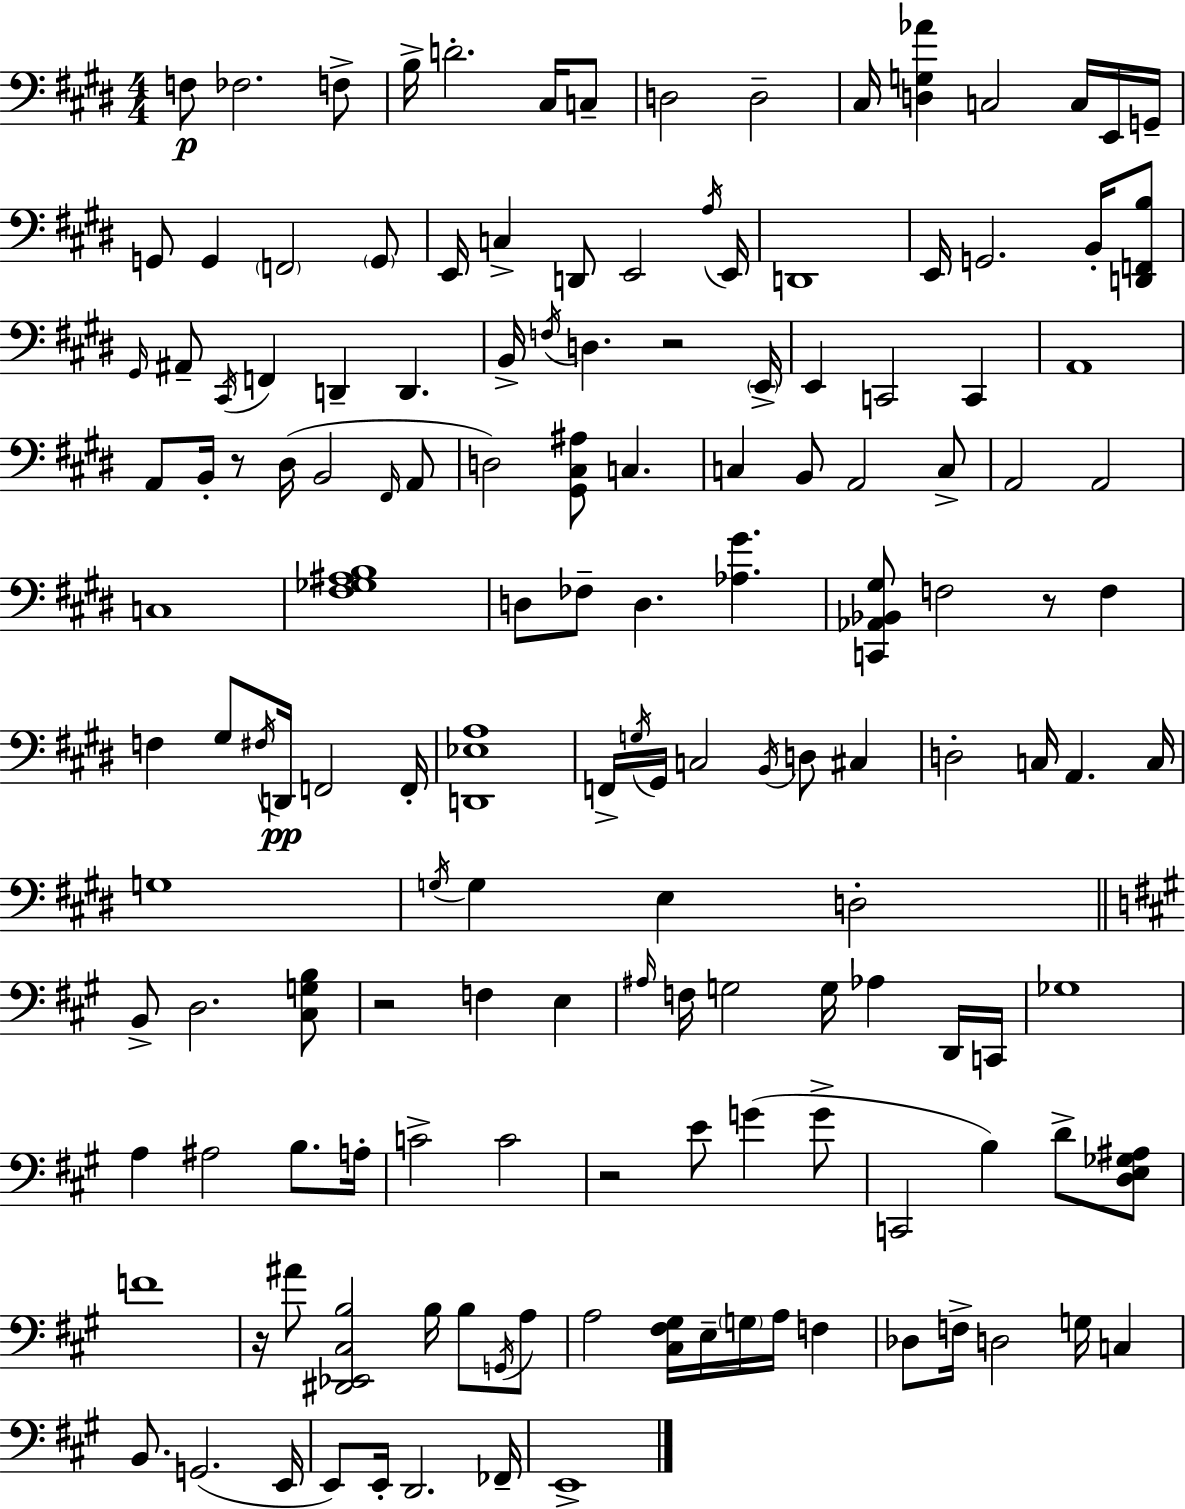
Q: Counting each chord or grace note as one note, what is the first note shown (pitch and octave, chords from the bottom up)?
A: F3